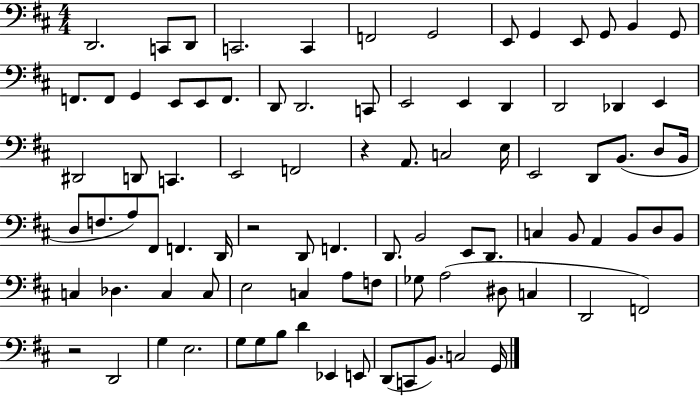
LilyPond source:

{
  \clef bass
  \numericTimeSignature
  \time 4/4
  \key d \major
  d,2. c,8 d,8 | c,2. c,4 | f,2 g,2 | e,8 g,4 e,8 g,8 b,4 g,8 | \break f,8. f,8 g,4 e,8 e,8 f,8. | d,8 d,2. c,8 | e,2 e,4 d,4 | d,2 des,4 e,4 | \break dis,2 d,8 c,4. | e,2 f,2 | r4 a,8. c2 e16 | e,2 d,8 b,8.( d8 b,16 | \break d8 f8. a8) fis,8 f,4. d,16 | r2 d,8 f,4. | d,8. b,2 e,8 d,8. | c4 b,8 a,4 b,8 d8 b,8 | \break c4 des4. c4 c8 | e2 c4 a8 f8 | ges8 a2( dis8 c4 | d,2 f,2) | \break r2 d,2 | g4 e2. | g8 g8 b8 d'4 ees,4 e,8 | d,8( c,8 b,8.) c2 g,16 | \break \bar "|."
}